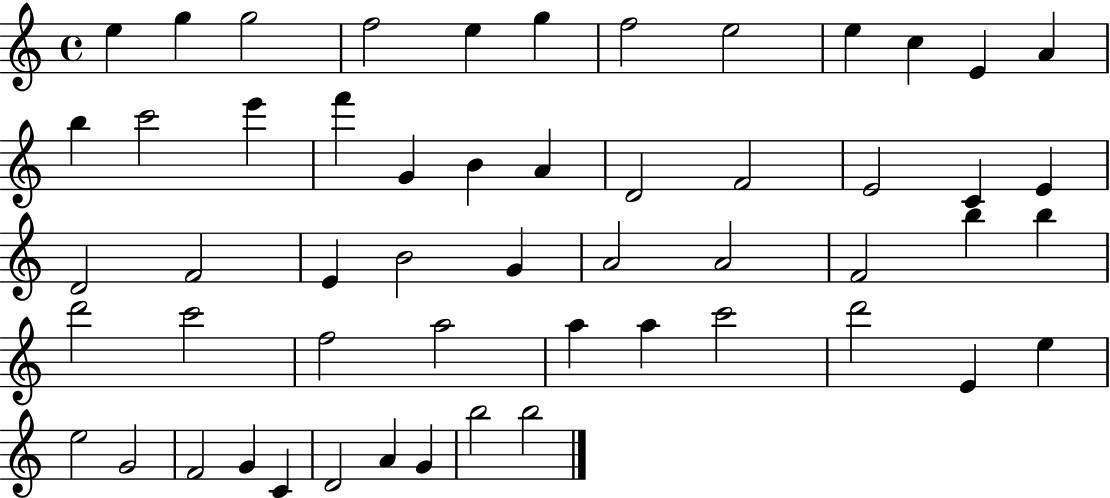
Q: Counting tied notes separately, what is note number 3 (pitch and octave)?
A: G5